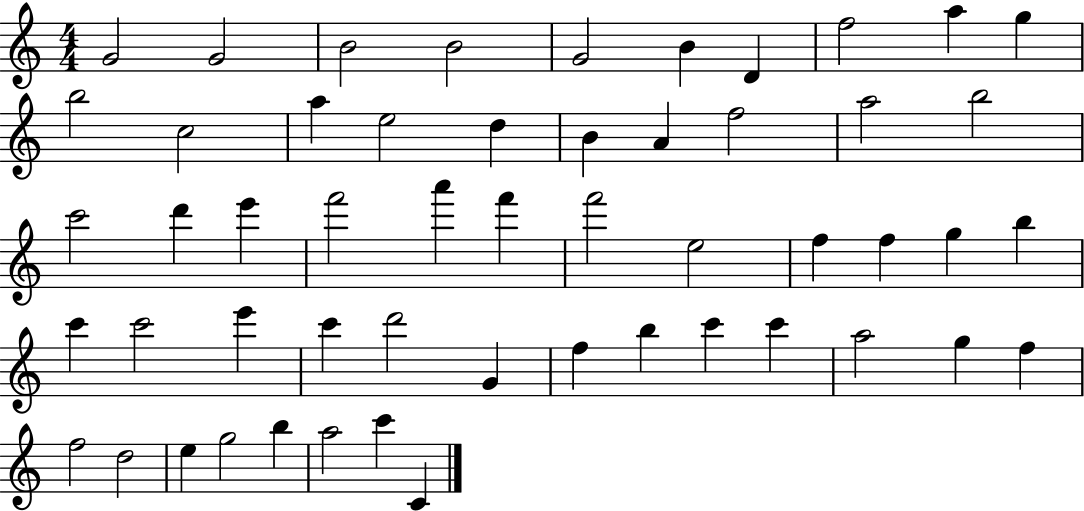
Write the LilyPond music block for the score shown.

{
  \clef treble
  \numericTimeSignature
  \time 4/4
  \key c \major
  g'2 g'2 | b'2 b'2 | g'2 b'4 d'4 | f''2 a''4 g''4 | \break b''2 c''2 | a''4 e''2 d''4 | b'4 a'4 f''2 | a''2 b''2 | \break c'''2 d'''4 e'''4 | f'''2 a'''4 f'''4 | f'''2 e''2 | f''4 f''4 g''4 b''4 | \break c'''4 c'''2 e'''4 | c'''4 d'''2 g'4 | f''4 b''4 c'''4 c'''4 | a''2 g''4 f''4 | \break f''2 d''2 | e''4 g''2 b''4 | a''2 c'''4 c'4 | \bar "|."
}